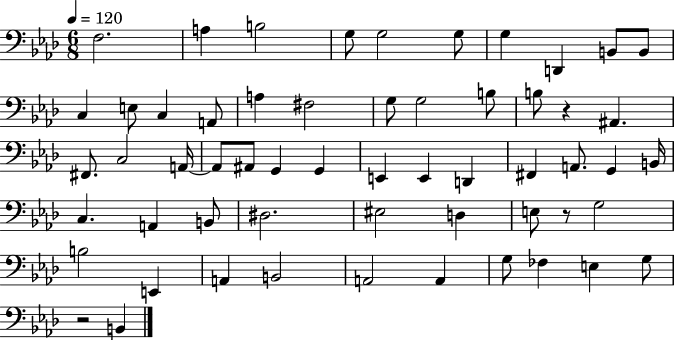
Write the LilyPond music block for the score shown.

{
  \clef bass
  \numericTimeSignature
  \time 6/8
  \key aes \major
  \tempo 4 = 120
  f2. | a4 b2 | g8 g2 g8 | g4 d,4 b,8 b,8 | \break c4 e8 c4 a,8 | a4 fis2 | g8 g2 b8 | b8 r4 ais,4. | \break fis,8. c2 a,16~ | a,8 ais,8 g,4 g,4 | e,4 e,4 d,4 | fis,4 a,8. g,4 b,16 | \break c4. a,4 b,8 | dis2. | eis2 d4 | e8 r8 g2 | \break b2 e,4 | a,4 b,2 | a,2 a,4 | g8 fes4 e4 g8 | \break r2 b,4 | \bar "|."
}